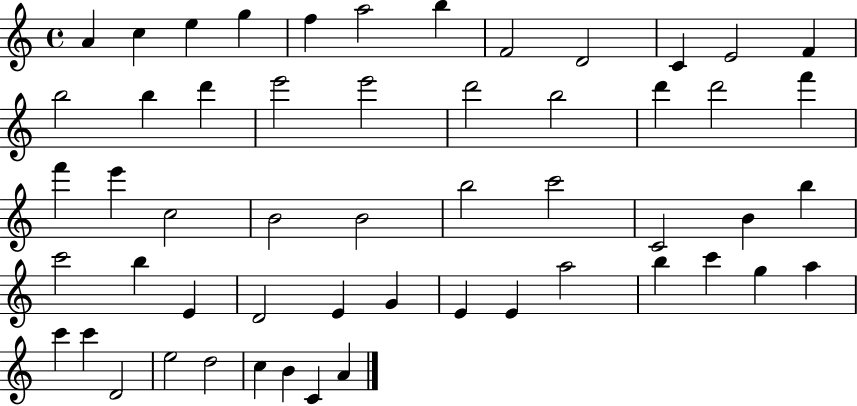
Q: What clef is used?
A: treble